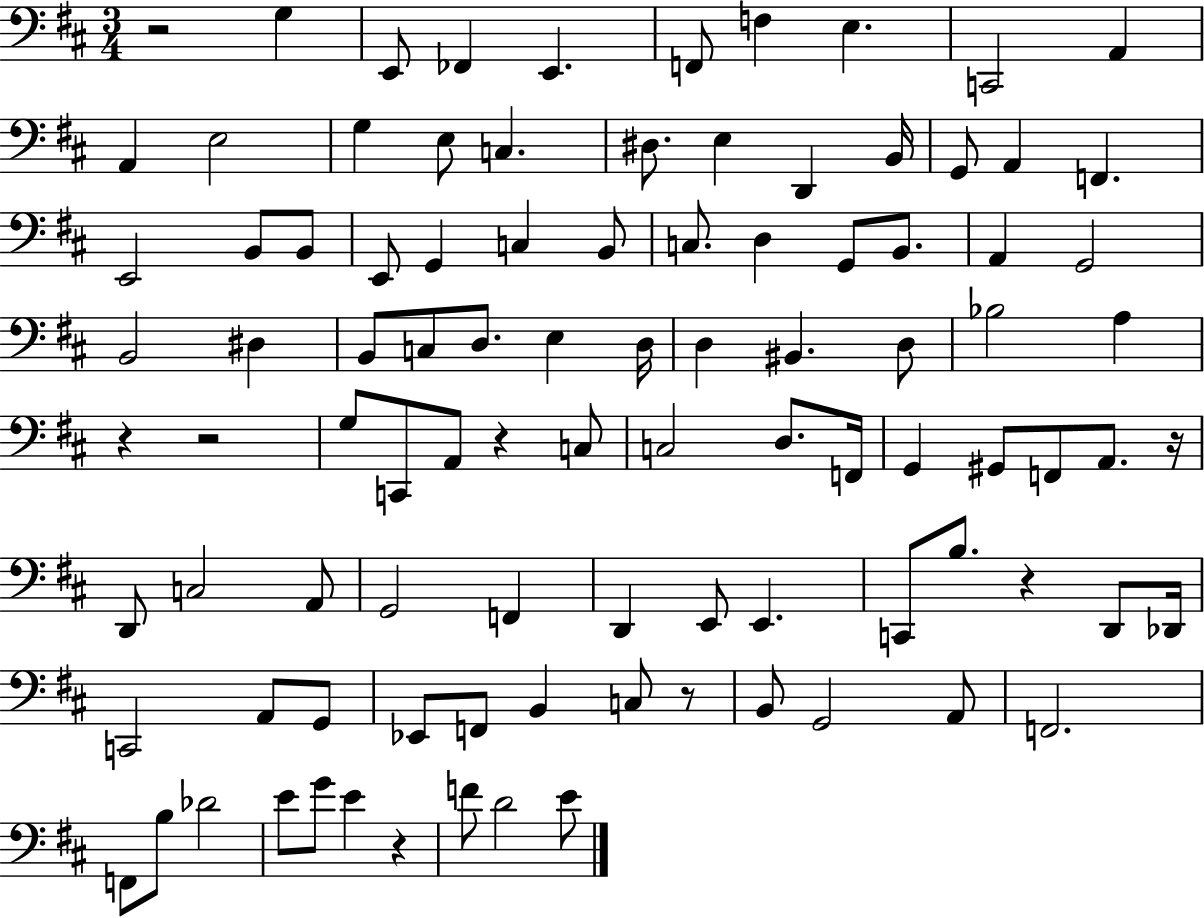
X:1
T:
M:3/4
L:1/8
K:D clef=bass
z4 G,2 | E,, _F,,2 E,,3 | =F,, =F,2 E,3 | =C,,4 A,,2 |
A,,2 E,4 | G,2 E, =C,3 | ^D,3/2 E,2 =D,,2 B,,/2 | G,, A,,2 =F,,3 |
E,,4 B,, B,, | E,, G,,2 =C,2 B,, | =C,3/2 D,2 G,, B,,3/2 | A,,2 G,,4 |
B,,4 ^D,2 | B,, =C, D,3/2 E,2 D,/2 | D,2 ^B,,3 D, | _B,4 A,2 |
z2 z4 | G, =C,, A,, z2 =C, | =C,4 D,3/2 =F,,/2 | G,,2 ^G,, =F,, A,,3/2 z/2 |
D,, =C,4 A,, | G,,4 =F,,2 | D,,2 E,, E,,3 | =C,, B,3/2 z2 D,, _D,,/2 |
=C,,4 A,, G,, | _E,, =F,, B,,2 =C, z | B,, G,,4 A,, | =F,,6 |
=F,, B, _D4 | E G E2 z2 | =F D4 E |]